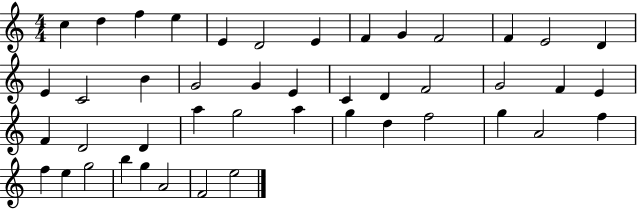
X:1
T:
M:4/4
L:1/8
K:C
c2 d2 f2 e2 | E2 D4 E2 | F2 G2 F4 | F2 E4 D2 |
E2 C4 B2 | G4 G2 E2 | C2 D2 F4 | G4 F2 E2 |
F2 D4 D2 | a2 g4 a2 | g2 d2 f4 | g2 A4 f2 |
f2 e2 g4 | b2 g2 A4 | F4 e4 |]